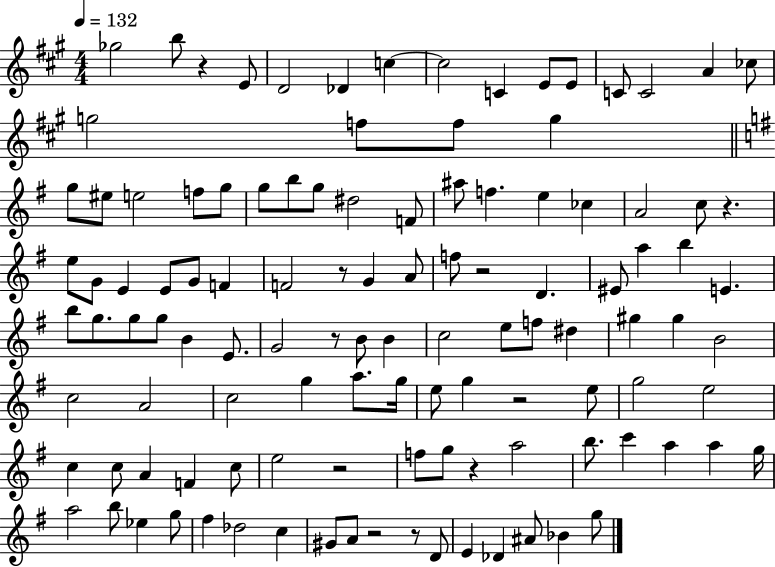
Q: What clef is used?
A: treble